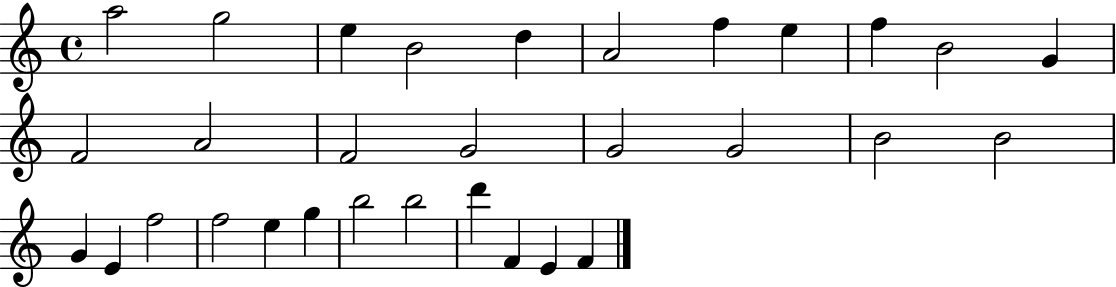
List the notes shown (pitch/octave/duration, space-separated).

A5/h G5/h E5/q B4/h D5/q A4/h F5/q E5/q F5/q B4/h G4/q F4/h A4/h F4/h G4/h G4/h G4/h B4/h B4/h G4/q E4/q F5/h F5/h E5/q G5/q B5/h B5/h D6/q F4/q E4/q F4/q